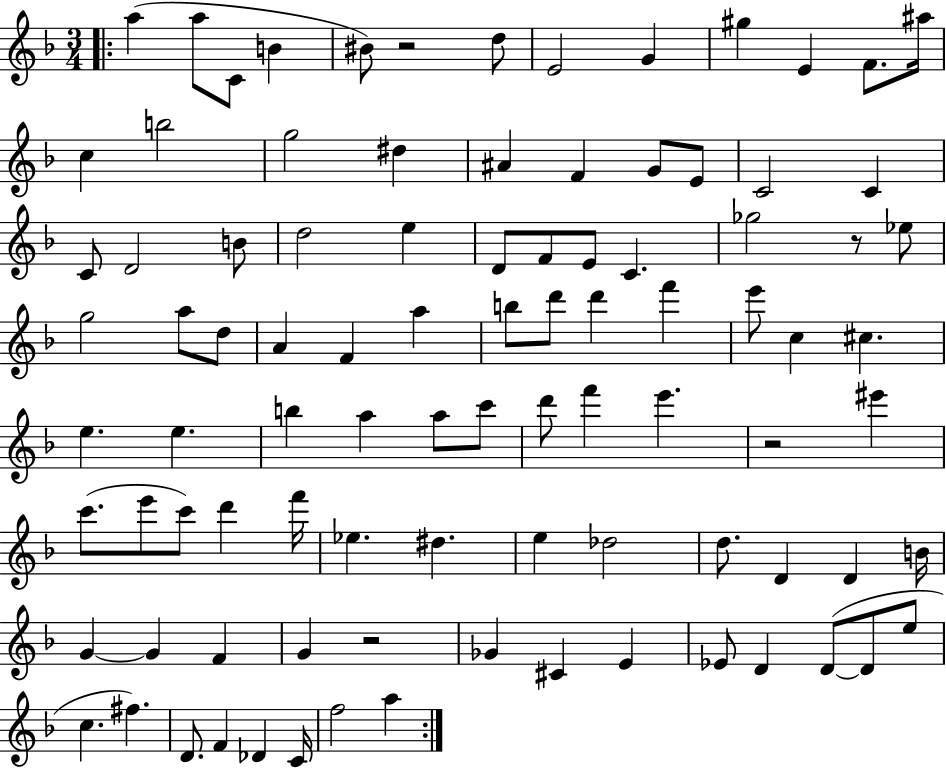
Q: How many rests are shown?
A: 4